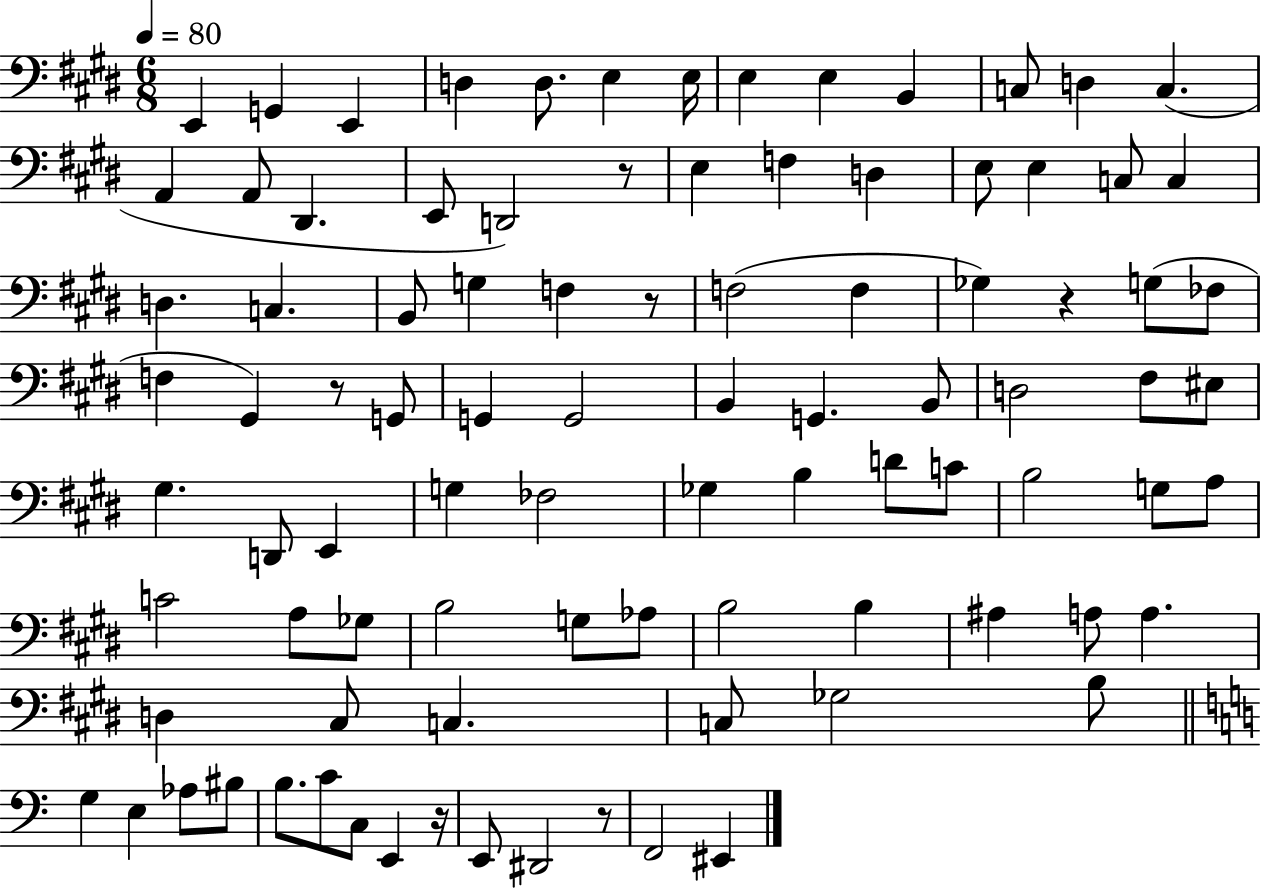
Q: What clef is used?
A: bass